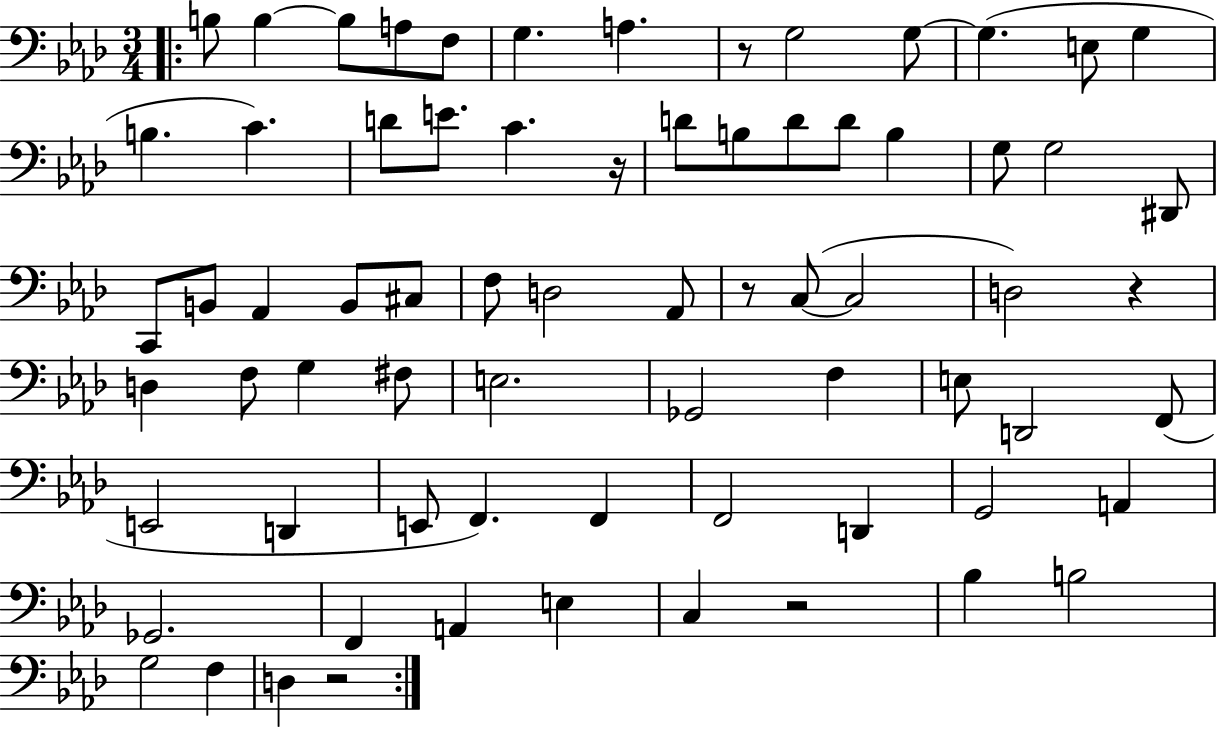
X:1
T:
M:3/4
L:1/8
K:Ab clef=bass
|: =B, =B,2- =B, =A, F, | G,3 =A,3 | z G,4 G,- | (G,3 =E, G,2 |
=B,3 C3) | =D =E3/2 C3 z/2 | =D =B, =D =D =B,2 | G, G,4 ^D,, |
C,, =B,, A,,2 =B,, ^C, | F, =D,4 A,, | z (C,- C,4 | =D,4) z2 |
=D,2 F, G,2 ^F, | =E,6 | _G,,4 F,2 | =E, =D,,4 (F,, |
=E,,4 =D,,2 | =E,, F,,3) F,,2 | F,,4 =D,,2 | G,,4 =A,,2 |
_G,,6 | F,,2 =A,,2 =E,2 | C,2 z4 | B,2 =B,4 |
G,4 F,2 | =D,2 z4 :|